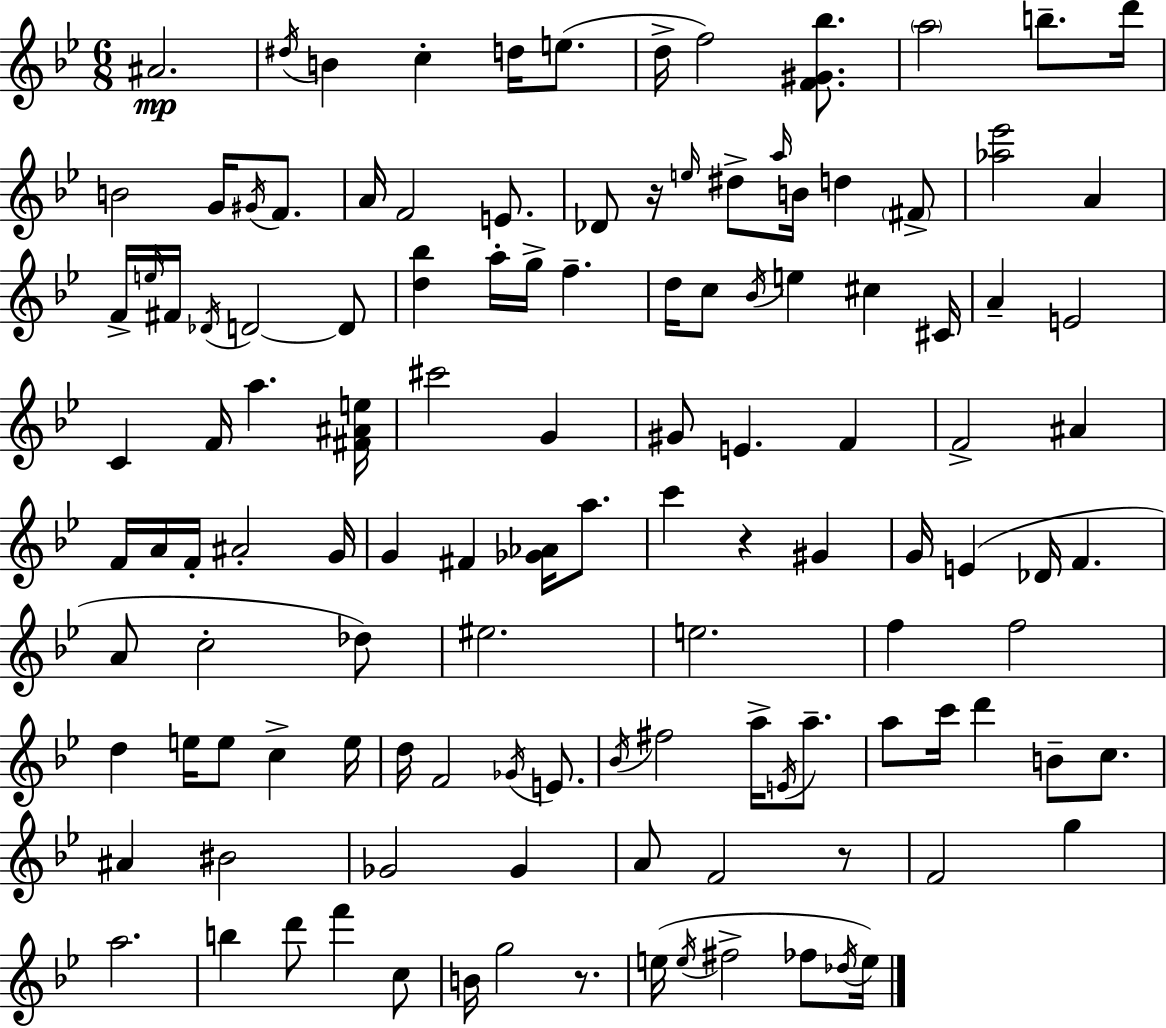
{
  \clef treble
  \numericTimeSignature
  \time 6/8
  \key g \minor
  ais'2.\mp | \acciaccatura { dis''16 } b'4 c''4-. d''16 e''8.( | d''16-> f''2) <f' gis' bes''>8. | \parenthesize a''2 b''8.-- d'''16 | \break b'2 g'16 \acciaccatura { gis'16 } f'8. | a'16 f'2 e'8. | des'8 r16 \grace { e''16 } dis''8-> \grace { a''16 } b'16 d''4 \parenthesize fis'8-> | <aes'' ees'''>2 a'4 | \break f'16-> \grace { e''16 } fis'16 \acciaccatura { des'16 } d'2~ d'8 | <d'' bes''>4 a''16-. g''16-> f''4.-- | d''16 c''8 \acciaccatura { bes'16 } e''4 cis''4 cis'16 | a'4-- e'2 | \break c'4 f'16 a''4. <fis' ais' e''>16 | cis'''2 g'4 | gis'8 e'4. f'4 | f'2-> ais'4 | \break f'16 a'16 f'16-. ais'2-. g'16 | g'4 fis'4 <ges' aes'>16 a''8. | c'''4 r4 gis'4 | g'16 e'4( des'16 f'4. | \break a'8 c''2-. des''8) | eis''2. | e''2. | f''4 f''2 | \break d''4 e''16 e''8 c''4-> e''16 | d''16 f'2 \acciaccatura { ges'16 } e'8. | \acciaccatura { bes'16 } fis''2 a''16-> \acciaccatura { e'16 } a''8.-- | a''8 c'''16 d'''4 b'8-- c''8. | \break ais'4 bis'2 | ges'2 ges'4 | a'8 f'2 r8 | f'2 g''4 | \break a''2. | b''4 d'''8 f'''4 c''8 | b'16 g''2 r8. | e''16( \acciaccatura { e''16 } fis''2-> fes''8 \acciaccatura { des''16 } e''16) | \break \bar "|."
}